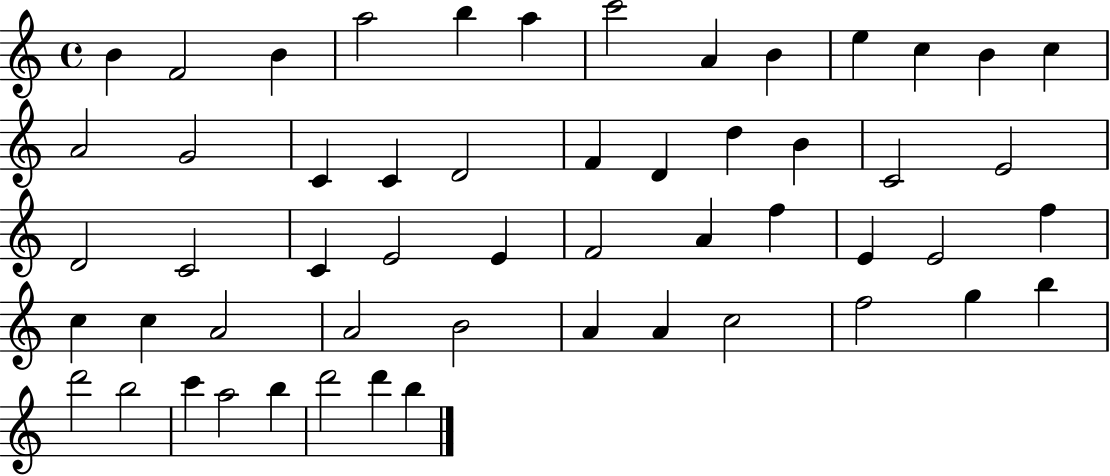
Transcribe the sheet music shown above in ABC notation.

X:1
T:
M:C
L:1/8
K:C
B2 F4 B2 | a4 b2 a2 | c'4 A2 B2 | e2 c2 B2 c2 |
A4 G4 | C2 C2 D4 | F2 D2 d2 B2 | C4 E4 |
D4 C4 | C2 E4 E2 | F4 A2 f2 | E2 E4 f2 |
c2 c2 A4 | A4 B4 | A2 A2 c4 | f4 g2 b2 |
d'4 b4 | c'2 a4 b2 | d'4 d'2 b2 |]